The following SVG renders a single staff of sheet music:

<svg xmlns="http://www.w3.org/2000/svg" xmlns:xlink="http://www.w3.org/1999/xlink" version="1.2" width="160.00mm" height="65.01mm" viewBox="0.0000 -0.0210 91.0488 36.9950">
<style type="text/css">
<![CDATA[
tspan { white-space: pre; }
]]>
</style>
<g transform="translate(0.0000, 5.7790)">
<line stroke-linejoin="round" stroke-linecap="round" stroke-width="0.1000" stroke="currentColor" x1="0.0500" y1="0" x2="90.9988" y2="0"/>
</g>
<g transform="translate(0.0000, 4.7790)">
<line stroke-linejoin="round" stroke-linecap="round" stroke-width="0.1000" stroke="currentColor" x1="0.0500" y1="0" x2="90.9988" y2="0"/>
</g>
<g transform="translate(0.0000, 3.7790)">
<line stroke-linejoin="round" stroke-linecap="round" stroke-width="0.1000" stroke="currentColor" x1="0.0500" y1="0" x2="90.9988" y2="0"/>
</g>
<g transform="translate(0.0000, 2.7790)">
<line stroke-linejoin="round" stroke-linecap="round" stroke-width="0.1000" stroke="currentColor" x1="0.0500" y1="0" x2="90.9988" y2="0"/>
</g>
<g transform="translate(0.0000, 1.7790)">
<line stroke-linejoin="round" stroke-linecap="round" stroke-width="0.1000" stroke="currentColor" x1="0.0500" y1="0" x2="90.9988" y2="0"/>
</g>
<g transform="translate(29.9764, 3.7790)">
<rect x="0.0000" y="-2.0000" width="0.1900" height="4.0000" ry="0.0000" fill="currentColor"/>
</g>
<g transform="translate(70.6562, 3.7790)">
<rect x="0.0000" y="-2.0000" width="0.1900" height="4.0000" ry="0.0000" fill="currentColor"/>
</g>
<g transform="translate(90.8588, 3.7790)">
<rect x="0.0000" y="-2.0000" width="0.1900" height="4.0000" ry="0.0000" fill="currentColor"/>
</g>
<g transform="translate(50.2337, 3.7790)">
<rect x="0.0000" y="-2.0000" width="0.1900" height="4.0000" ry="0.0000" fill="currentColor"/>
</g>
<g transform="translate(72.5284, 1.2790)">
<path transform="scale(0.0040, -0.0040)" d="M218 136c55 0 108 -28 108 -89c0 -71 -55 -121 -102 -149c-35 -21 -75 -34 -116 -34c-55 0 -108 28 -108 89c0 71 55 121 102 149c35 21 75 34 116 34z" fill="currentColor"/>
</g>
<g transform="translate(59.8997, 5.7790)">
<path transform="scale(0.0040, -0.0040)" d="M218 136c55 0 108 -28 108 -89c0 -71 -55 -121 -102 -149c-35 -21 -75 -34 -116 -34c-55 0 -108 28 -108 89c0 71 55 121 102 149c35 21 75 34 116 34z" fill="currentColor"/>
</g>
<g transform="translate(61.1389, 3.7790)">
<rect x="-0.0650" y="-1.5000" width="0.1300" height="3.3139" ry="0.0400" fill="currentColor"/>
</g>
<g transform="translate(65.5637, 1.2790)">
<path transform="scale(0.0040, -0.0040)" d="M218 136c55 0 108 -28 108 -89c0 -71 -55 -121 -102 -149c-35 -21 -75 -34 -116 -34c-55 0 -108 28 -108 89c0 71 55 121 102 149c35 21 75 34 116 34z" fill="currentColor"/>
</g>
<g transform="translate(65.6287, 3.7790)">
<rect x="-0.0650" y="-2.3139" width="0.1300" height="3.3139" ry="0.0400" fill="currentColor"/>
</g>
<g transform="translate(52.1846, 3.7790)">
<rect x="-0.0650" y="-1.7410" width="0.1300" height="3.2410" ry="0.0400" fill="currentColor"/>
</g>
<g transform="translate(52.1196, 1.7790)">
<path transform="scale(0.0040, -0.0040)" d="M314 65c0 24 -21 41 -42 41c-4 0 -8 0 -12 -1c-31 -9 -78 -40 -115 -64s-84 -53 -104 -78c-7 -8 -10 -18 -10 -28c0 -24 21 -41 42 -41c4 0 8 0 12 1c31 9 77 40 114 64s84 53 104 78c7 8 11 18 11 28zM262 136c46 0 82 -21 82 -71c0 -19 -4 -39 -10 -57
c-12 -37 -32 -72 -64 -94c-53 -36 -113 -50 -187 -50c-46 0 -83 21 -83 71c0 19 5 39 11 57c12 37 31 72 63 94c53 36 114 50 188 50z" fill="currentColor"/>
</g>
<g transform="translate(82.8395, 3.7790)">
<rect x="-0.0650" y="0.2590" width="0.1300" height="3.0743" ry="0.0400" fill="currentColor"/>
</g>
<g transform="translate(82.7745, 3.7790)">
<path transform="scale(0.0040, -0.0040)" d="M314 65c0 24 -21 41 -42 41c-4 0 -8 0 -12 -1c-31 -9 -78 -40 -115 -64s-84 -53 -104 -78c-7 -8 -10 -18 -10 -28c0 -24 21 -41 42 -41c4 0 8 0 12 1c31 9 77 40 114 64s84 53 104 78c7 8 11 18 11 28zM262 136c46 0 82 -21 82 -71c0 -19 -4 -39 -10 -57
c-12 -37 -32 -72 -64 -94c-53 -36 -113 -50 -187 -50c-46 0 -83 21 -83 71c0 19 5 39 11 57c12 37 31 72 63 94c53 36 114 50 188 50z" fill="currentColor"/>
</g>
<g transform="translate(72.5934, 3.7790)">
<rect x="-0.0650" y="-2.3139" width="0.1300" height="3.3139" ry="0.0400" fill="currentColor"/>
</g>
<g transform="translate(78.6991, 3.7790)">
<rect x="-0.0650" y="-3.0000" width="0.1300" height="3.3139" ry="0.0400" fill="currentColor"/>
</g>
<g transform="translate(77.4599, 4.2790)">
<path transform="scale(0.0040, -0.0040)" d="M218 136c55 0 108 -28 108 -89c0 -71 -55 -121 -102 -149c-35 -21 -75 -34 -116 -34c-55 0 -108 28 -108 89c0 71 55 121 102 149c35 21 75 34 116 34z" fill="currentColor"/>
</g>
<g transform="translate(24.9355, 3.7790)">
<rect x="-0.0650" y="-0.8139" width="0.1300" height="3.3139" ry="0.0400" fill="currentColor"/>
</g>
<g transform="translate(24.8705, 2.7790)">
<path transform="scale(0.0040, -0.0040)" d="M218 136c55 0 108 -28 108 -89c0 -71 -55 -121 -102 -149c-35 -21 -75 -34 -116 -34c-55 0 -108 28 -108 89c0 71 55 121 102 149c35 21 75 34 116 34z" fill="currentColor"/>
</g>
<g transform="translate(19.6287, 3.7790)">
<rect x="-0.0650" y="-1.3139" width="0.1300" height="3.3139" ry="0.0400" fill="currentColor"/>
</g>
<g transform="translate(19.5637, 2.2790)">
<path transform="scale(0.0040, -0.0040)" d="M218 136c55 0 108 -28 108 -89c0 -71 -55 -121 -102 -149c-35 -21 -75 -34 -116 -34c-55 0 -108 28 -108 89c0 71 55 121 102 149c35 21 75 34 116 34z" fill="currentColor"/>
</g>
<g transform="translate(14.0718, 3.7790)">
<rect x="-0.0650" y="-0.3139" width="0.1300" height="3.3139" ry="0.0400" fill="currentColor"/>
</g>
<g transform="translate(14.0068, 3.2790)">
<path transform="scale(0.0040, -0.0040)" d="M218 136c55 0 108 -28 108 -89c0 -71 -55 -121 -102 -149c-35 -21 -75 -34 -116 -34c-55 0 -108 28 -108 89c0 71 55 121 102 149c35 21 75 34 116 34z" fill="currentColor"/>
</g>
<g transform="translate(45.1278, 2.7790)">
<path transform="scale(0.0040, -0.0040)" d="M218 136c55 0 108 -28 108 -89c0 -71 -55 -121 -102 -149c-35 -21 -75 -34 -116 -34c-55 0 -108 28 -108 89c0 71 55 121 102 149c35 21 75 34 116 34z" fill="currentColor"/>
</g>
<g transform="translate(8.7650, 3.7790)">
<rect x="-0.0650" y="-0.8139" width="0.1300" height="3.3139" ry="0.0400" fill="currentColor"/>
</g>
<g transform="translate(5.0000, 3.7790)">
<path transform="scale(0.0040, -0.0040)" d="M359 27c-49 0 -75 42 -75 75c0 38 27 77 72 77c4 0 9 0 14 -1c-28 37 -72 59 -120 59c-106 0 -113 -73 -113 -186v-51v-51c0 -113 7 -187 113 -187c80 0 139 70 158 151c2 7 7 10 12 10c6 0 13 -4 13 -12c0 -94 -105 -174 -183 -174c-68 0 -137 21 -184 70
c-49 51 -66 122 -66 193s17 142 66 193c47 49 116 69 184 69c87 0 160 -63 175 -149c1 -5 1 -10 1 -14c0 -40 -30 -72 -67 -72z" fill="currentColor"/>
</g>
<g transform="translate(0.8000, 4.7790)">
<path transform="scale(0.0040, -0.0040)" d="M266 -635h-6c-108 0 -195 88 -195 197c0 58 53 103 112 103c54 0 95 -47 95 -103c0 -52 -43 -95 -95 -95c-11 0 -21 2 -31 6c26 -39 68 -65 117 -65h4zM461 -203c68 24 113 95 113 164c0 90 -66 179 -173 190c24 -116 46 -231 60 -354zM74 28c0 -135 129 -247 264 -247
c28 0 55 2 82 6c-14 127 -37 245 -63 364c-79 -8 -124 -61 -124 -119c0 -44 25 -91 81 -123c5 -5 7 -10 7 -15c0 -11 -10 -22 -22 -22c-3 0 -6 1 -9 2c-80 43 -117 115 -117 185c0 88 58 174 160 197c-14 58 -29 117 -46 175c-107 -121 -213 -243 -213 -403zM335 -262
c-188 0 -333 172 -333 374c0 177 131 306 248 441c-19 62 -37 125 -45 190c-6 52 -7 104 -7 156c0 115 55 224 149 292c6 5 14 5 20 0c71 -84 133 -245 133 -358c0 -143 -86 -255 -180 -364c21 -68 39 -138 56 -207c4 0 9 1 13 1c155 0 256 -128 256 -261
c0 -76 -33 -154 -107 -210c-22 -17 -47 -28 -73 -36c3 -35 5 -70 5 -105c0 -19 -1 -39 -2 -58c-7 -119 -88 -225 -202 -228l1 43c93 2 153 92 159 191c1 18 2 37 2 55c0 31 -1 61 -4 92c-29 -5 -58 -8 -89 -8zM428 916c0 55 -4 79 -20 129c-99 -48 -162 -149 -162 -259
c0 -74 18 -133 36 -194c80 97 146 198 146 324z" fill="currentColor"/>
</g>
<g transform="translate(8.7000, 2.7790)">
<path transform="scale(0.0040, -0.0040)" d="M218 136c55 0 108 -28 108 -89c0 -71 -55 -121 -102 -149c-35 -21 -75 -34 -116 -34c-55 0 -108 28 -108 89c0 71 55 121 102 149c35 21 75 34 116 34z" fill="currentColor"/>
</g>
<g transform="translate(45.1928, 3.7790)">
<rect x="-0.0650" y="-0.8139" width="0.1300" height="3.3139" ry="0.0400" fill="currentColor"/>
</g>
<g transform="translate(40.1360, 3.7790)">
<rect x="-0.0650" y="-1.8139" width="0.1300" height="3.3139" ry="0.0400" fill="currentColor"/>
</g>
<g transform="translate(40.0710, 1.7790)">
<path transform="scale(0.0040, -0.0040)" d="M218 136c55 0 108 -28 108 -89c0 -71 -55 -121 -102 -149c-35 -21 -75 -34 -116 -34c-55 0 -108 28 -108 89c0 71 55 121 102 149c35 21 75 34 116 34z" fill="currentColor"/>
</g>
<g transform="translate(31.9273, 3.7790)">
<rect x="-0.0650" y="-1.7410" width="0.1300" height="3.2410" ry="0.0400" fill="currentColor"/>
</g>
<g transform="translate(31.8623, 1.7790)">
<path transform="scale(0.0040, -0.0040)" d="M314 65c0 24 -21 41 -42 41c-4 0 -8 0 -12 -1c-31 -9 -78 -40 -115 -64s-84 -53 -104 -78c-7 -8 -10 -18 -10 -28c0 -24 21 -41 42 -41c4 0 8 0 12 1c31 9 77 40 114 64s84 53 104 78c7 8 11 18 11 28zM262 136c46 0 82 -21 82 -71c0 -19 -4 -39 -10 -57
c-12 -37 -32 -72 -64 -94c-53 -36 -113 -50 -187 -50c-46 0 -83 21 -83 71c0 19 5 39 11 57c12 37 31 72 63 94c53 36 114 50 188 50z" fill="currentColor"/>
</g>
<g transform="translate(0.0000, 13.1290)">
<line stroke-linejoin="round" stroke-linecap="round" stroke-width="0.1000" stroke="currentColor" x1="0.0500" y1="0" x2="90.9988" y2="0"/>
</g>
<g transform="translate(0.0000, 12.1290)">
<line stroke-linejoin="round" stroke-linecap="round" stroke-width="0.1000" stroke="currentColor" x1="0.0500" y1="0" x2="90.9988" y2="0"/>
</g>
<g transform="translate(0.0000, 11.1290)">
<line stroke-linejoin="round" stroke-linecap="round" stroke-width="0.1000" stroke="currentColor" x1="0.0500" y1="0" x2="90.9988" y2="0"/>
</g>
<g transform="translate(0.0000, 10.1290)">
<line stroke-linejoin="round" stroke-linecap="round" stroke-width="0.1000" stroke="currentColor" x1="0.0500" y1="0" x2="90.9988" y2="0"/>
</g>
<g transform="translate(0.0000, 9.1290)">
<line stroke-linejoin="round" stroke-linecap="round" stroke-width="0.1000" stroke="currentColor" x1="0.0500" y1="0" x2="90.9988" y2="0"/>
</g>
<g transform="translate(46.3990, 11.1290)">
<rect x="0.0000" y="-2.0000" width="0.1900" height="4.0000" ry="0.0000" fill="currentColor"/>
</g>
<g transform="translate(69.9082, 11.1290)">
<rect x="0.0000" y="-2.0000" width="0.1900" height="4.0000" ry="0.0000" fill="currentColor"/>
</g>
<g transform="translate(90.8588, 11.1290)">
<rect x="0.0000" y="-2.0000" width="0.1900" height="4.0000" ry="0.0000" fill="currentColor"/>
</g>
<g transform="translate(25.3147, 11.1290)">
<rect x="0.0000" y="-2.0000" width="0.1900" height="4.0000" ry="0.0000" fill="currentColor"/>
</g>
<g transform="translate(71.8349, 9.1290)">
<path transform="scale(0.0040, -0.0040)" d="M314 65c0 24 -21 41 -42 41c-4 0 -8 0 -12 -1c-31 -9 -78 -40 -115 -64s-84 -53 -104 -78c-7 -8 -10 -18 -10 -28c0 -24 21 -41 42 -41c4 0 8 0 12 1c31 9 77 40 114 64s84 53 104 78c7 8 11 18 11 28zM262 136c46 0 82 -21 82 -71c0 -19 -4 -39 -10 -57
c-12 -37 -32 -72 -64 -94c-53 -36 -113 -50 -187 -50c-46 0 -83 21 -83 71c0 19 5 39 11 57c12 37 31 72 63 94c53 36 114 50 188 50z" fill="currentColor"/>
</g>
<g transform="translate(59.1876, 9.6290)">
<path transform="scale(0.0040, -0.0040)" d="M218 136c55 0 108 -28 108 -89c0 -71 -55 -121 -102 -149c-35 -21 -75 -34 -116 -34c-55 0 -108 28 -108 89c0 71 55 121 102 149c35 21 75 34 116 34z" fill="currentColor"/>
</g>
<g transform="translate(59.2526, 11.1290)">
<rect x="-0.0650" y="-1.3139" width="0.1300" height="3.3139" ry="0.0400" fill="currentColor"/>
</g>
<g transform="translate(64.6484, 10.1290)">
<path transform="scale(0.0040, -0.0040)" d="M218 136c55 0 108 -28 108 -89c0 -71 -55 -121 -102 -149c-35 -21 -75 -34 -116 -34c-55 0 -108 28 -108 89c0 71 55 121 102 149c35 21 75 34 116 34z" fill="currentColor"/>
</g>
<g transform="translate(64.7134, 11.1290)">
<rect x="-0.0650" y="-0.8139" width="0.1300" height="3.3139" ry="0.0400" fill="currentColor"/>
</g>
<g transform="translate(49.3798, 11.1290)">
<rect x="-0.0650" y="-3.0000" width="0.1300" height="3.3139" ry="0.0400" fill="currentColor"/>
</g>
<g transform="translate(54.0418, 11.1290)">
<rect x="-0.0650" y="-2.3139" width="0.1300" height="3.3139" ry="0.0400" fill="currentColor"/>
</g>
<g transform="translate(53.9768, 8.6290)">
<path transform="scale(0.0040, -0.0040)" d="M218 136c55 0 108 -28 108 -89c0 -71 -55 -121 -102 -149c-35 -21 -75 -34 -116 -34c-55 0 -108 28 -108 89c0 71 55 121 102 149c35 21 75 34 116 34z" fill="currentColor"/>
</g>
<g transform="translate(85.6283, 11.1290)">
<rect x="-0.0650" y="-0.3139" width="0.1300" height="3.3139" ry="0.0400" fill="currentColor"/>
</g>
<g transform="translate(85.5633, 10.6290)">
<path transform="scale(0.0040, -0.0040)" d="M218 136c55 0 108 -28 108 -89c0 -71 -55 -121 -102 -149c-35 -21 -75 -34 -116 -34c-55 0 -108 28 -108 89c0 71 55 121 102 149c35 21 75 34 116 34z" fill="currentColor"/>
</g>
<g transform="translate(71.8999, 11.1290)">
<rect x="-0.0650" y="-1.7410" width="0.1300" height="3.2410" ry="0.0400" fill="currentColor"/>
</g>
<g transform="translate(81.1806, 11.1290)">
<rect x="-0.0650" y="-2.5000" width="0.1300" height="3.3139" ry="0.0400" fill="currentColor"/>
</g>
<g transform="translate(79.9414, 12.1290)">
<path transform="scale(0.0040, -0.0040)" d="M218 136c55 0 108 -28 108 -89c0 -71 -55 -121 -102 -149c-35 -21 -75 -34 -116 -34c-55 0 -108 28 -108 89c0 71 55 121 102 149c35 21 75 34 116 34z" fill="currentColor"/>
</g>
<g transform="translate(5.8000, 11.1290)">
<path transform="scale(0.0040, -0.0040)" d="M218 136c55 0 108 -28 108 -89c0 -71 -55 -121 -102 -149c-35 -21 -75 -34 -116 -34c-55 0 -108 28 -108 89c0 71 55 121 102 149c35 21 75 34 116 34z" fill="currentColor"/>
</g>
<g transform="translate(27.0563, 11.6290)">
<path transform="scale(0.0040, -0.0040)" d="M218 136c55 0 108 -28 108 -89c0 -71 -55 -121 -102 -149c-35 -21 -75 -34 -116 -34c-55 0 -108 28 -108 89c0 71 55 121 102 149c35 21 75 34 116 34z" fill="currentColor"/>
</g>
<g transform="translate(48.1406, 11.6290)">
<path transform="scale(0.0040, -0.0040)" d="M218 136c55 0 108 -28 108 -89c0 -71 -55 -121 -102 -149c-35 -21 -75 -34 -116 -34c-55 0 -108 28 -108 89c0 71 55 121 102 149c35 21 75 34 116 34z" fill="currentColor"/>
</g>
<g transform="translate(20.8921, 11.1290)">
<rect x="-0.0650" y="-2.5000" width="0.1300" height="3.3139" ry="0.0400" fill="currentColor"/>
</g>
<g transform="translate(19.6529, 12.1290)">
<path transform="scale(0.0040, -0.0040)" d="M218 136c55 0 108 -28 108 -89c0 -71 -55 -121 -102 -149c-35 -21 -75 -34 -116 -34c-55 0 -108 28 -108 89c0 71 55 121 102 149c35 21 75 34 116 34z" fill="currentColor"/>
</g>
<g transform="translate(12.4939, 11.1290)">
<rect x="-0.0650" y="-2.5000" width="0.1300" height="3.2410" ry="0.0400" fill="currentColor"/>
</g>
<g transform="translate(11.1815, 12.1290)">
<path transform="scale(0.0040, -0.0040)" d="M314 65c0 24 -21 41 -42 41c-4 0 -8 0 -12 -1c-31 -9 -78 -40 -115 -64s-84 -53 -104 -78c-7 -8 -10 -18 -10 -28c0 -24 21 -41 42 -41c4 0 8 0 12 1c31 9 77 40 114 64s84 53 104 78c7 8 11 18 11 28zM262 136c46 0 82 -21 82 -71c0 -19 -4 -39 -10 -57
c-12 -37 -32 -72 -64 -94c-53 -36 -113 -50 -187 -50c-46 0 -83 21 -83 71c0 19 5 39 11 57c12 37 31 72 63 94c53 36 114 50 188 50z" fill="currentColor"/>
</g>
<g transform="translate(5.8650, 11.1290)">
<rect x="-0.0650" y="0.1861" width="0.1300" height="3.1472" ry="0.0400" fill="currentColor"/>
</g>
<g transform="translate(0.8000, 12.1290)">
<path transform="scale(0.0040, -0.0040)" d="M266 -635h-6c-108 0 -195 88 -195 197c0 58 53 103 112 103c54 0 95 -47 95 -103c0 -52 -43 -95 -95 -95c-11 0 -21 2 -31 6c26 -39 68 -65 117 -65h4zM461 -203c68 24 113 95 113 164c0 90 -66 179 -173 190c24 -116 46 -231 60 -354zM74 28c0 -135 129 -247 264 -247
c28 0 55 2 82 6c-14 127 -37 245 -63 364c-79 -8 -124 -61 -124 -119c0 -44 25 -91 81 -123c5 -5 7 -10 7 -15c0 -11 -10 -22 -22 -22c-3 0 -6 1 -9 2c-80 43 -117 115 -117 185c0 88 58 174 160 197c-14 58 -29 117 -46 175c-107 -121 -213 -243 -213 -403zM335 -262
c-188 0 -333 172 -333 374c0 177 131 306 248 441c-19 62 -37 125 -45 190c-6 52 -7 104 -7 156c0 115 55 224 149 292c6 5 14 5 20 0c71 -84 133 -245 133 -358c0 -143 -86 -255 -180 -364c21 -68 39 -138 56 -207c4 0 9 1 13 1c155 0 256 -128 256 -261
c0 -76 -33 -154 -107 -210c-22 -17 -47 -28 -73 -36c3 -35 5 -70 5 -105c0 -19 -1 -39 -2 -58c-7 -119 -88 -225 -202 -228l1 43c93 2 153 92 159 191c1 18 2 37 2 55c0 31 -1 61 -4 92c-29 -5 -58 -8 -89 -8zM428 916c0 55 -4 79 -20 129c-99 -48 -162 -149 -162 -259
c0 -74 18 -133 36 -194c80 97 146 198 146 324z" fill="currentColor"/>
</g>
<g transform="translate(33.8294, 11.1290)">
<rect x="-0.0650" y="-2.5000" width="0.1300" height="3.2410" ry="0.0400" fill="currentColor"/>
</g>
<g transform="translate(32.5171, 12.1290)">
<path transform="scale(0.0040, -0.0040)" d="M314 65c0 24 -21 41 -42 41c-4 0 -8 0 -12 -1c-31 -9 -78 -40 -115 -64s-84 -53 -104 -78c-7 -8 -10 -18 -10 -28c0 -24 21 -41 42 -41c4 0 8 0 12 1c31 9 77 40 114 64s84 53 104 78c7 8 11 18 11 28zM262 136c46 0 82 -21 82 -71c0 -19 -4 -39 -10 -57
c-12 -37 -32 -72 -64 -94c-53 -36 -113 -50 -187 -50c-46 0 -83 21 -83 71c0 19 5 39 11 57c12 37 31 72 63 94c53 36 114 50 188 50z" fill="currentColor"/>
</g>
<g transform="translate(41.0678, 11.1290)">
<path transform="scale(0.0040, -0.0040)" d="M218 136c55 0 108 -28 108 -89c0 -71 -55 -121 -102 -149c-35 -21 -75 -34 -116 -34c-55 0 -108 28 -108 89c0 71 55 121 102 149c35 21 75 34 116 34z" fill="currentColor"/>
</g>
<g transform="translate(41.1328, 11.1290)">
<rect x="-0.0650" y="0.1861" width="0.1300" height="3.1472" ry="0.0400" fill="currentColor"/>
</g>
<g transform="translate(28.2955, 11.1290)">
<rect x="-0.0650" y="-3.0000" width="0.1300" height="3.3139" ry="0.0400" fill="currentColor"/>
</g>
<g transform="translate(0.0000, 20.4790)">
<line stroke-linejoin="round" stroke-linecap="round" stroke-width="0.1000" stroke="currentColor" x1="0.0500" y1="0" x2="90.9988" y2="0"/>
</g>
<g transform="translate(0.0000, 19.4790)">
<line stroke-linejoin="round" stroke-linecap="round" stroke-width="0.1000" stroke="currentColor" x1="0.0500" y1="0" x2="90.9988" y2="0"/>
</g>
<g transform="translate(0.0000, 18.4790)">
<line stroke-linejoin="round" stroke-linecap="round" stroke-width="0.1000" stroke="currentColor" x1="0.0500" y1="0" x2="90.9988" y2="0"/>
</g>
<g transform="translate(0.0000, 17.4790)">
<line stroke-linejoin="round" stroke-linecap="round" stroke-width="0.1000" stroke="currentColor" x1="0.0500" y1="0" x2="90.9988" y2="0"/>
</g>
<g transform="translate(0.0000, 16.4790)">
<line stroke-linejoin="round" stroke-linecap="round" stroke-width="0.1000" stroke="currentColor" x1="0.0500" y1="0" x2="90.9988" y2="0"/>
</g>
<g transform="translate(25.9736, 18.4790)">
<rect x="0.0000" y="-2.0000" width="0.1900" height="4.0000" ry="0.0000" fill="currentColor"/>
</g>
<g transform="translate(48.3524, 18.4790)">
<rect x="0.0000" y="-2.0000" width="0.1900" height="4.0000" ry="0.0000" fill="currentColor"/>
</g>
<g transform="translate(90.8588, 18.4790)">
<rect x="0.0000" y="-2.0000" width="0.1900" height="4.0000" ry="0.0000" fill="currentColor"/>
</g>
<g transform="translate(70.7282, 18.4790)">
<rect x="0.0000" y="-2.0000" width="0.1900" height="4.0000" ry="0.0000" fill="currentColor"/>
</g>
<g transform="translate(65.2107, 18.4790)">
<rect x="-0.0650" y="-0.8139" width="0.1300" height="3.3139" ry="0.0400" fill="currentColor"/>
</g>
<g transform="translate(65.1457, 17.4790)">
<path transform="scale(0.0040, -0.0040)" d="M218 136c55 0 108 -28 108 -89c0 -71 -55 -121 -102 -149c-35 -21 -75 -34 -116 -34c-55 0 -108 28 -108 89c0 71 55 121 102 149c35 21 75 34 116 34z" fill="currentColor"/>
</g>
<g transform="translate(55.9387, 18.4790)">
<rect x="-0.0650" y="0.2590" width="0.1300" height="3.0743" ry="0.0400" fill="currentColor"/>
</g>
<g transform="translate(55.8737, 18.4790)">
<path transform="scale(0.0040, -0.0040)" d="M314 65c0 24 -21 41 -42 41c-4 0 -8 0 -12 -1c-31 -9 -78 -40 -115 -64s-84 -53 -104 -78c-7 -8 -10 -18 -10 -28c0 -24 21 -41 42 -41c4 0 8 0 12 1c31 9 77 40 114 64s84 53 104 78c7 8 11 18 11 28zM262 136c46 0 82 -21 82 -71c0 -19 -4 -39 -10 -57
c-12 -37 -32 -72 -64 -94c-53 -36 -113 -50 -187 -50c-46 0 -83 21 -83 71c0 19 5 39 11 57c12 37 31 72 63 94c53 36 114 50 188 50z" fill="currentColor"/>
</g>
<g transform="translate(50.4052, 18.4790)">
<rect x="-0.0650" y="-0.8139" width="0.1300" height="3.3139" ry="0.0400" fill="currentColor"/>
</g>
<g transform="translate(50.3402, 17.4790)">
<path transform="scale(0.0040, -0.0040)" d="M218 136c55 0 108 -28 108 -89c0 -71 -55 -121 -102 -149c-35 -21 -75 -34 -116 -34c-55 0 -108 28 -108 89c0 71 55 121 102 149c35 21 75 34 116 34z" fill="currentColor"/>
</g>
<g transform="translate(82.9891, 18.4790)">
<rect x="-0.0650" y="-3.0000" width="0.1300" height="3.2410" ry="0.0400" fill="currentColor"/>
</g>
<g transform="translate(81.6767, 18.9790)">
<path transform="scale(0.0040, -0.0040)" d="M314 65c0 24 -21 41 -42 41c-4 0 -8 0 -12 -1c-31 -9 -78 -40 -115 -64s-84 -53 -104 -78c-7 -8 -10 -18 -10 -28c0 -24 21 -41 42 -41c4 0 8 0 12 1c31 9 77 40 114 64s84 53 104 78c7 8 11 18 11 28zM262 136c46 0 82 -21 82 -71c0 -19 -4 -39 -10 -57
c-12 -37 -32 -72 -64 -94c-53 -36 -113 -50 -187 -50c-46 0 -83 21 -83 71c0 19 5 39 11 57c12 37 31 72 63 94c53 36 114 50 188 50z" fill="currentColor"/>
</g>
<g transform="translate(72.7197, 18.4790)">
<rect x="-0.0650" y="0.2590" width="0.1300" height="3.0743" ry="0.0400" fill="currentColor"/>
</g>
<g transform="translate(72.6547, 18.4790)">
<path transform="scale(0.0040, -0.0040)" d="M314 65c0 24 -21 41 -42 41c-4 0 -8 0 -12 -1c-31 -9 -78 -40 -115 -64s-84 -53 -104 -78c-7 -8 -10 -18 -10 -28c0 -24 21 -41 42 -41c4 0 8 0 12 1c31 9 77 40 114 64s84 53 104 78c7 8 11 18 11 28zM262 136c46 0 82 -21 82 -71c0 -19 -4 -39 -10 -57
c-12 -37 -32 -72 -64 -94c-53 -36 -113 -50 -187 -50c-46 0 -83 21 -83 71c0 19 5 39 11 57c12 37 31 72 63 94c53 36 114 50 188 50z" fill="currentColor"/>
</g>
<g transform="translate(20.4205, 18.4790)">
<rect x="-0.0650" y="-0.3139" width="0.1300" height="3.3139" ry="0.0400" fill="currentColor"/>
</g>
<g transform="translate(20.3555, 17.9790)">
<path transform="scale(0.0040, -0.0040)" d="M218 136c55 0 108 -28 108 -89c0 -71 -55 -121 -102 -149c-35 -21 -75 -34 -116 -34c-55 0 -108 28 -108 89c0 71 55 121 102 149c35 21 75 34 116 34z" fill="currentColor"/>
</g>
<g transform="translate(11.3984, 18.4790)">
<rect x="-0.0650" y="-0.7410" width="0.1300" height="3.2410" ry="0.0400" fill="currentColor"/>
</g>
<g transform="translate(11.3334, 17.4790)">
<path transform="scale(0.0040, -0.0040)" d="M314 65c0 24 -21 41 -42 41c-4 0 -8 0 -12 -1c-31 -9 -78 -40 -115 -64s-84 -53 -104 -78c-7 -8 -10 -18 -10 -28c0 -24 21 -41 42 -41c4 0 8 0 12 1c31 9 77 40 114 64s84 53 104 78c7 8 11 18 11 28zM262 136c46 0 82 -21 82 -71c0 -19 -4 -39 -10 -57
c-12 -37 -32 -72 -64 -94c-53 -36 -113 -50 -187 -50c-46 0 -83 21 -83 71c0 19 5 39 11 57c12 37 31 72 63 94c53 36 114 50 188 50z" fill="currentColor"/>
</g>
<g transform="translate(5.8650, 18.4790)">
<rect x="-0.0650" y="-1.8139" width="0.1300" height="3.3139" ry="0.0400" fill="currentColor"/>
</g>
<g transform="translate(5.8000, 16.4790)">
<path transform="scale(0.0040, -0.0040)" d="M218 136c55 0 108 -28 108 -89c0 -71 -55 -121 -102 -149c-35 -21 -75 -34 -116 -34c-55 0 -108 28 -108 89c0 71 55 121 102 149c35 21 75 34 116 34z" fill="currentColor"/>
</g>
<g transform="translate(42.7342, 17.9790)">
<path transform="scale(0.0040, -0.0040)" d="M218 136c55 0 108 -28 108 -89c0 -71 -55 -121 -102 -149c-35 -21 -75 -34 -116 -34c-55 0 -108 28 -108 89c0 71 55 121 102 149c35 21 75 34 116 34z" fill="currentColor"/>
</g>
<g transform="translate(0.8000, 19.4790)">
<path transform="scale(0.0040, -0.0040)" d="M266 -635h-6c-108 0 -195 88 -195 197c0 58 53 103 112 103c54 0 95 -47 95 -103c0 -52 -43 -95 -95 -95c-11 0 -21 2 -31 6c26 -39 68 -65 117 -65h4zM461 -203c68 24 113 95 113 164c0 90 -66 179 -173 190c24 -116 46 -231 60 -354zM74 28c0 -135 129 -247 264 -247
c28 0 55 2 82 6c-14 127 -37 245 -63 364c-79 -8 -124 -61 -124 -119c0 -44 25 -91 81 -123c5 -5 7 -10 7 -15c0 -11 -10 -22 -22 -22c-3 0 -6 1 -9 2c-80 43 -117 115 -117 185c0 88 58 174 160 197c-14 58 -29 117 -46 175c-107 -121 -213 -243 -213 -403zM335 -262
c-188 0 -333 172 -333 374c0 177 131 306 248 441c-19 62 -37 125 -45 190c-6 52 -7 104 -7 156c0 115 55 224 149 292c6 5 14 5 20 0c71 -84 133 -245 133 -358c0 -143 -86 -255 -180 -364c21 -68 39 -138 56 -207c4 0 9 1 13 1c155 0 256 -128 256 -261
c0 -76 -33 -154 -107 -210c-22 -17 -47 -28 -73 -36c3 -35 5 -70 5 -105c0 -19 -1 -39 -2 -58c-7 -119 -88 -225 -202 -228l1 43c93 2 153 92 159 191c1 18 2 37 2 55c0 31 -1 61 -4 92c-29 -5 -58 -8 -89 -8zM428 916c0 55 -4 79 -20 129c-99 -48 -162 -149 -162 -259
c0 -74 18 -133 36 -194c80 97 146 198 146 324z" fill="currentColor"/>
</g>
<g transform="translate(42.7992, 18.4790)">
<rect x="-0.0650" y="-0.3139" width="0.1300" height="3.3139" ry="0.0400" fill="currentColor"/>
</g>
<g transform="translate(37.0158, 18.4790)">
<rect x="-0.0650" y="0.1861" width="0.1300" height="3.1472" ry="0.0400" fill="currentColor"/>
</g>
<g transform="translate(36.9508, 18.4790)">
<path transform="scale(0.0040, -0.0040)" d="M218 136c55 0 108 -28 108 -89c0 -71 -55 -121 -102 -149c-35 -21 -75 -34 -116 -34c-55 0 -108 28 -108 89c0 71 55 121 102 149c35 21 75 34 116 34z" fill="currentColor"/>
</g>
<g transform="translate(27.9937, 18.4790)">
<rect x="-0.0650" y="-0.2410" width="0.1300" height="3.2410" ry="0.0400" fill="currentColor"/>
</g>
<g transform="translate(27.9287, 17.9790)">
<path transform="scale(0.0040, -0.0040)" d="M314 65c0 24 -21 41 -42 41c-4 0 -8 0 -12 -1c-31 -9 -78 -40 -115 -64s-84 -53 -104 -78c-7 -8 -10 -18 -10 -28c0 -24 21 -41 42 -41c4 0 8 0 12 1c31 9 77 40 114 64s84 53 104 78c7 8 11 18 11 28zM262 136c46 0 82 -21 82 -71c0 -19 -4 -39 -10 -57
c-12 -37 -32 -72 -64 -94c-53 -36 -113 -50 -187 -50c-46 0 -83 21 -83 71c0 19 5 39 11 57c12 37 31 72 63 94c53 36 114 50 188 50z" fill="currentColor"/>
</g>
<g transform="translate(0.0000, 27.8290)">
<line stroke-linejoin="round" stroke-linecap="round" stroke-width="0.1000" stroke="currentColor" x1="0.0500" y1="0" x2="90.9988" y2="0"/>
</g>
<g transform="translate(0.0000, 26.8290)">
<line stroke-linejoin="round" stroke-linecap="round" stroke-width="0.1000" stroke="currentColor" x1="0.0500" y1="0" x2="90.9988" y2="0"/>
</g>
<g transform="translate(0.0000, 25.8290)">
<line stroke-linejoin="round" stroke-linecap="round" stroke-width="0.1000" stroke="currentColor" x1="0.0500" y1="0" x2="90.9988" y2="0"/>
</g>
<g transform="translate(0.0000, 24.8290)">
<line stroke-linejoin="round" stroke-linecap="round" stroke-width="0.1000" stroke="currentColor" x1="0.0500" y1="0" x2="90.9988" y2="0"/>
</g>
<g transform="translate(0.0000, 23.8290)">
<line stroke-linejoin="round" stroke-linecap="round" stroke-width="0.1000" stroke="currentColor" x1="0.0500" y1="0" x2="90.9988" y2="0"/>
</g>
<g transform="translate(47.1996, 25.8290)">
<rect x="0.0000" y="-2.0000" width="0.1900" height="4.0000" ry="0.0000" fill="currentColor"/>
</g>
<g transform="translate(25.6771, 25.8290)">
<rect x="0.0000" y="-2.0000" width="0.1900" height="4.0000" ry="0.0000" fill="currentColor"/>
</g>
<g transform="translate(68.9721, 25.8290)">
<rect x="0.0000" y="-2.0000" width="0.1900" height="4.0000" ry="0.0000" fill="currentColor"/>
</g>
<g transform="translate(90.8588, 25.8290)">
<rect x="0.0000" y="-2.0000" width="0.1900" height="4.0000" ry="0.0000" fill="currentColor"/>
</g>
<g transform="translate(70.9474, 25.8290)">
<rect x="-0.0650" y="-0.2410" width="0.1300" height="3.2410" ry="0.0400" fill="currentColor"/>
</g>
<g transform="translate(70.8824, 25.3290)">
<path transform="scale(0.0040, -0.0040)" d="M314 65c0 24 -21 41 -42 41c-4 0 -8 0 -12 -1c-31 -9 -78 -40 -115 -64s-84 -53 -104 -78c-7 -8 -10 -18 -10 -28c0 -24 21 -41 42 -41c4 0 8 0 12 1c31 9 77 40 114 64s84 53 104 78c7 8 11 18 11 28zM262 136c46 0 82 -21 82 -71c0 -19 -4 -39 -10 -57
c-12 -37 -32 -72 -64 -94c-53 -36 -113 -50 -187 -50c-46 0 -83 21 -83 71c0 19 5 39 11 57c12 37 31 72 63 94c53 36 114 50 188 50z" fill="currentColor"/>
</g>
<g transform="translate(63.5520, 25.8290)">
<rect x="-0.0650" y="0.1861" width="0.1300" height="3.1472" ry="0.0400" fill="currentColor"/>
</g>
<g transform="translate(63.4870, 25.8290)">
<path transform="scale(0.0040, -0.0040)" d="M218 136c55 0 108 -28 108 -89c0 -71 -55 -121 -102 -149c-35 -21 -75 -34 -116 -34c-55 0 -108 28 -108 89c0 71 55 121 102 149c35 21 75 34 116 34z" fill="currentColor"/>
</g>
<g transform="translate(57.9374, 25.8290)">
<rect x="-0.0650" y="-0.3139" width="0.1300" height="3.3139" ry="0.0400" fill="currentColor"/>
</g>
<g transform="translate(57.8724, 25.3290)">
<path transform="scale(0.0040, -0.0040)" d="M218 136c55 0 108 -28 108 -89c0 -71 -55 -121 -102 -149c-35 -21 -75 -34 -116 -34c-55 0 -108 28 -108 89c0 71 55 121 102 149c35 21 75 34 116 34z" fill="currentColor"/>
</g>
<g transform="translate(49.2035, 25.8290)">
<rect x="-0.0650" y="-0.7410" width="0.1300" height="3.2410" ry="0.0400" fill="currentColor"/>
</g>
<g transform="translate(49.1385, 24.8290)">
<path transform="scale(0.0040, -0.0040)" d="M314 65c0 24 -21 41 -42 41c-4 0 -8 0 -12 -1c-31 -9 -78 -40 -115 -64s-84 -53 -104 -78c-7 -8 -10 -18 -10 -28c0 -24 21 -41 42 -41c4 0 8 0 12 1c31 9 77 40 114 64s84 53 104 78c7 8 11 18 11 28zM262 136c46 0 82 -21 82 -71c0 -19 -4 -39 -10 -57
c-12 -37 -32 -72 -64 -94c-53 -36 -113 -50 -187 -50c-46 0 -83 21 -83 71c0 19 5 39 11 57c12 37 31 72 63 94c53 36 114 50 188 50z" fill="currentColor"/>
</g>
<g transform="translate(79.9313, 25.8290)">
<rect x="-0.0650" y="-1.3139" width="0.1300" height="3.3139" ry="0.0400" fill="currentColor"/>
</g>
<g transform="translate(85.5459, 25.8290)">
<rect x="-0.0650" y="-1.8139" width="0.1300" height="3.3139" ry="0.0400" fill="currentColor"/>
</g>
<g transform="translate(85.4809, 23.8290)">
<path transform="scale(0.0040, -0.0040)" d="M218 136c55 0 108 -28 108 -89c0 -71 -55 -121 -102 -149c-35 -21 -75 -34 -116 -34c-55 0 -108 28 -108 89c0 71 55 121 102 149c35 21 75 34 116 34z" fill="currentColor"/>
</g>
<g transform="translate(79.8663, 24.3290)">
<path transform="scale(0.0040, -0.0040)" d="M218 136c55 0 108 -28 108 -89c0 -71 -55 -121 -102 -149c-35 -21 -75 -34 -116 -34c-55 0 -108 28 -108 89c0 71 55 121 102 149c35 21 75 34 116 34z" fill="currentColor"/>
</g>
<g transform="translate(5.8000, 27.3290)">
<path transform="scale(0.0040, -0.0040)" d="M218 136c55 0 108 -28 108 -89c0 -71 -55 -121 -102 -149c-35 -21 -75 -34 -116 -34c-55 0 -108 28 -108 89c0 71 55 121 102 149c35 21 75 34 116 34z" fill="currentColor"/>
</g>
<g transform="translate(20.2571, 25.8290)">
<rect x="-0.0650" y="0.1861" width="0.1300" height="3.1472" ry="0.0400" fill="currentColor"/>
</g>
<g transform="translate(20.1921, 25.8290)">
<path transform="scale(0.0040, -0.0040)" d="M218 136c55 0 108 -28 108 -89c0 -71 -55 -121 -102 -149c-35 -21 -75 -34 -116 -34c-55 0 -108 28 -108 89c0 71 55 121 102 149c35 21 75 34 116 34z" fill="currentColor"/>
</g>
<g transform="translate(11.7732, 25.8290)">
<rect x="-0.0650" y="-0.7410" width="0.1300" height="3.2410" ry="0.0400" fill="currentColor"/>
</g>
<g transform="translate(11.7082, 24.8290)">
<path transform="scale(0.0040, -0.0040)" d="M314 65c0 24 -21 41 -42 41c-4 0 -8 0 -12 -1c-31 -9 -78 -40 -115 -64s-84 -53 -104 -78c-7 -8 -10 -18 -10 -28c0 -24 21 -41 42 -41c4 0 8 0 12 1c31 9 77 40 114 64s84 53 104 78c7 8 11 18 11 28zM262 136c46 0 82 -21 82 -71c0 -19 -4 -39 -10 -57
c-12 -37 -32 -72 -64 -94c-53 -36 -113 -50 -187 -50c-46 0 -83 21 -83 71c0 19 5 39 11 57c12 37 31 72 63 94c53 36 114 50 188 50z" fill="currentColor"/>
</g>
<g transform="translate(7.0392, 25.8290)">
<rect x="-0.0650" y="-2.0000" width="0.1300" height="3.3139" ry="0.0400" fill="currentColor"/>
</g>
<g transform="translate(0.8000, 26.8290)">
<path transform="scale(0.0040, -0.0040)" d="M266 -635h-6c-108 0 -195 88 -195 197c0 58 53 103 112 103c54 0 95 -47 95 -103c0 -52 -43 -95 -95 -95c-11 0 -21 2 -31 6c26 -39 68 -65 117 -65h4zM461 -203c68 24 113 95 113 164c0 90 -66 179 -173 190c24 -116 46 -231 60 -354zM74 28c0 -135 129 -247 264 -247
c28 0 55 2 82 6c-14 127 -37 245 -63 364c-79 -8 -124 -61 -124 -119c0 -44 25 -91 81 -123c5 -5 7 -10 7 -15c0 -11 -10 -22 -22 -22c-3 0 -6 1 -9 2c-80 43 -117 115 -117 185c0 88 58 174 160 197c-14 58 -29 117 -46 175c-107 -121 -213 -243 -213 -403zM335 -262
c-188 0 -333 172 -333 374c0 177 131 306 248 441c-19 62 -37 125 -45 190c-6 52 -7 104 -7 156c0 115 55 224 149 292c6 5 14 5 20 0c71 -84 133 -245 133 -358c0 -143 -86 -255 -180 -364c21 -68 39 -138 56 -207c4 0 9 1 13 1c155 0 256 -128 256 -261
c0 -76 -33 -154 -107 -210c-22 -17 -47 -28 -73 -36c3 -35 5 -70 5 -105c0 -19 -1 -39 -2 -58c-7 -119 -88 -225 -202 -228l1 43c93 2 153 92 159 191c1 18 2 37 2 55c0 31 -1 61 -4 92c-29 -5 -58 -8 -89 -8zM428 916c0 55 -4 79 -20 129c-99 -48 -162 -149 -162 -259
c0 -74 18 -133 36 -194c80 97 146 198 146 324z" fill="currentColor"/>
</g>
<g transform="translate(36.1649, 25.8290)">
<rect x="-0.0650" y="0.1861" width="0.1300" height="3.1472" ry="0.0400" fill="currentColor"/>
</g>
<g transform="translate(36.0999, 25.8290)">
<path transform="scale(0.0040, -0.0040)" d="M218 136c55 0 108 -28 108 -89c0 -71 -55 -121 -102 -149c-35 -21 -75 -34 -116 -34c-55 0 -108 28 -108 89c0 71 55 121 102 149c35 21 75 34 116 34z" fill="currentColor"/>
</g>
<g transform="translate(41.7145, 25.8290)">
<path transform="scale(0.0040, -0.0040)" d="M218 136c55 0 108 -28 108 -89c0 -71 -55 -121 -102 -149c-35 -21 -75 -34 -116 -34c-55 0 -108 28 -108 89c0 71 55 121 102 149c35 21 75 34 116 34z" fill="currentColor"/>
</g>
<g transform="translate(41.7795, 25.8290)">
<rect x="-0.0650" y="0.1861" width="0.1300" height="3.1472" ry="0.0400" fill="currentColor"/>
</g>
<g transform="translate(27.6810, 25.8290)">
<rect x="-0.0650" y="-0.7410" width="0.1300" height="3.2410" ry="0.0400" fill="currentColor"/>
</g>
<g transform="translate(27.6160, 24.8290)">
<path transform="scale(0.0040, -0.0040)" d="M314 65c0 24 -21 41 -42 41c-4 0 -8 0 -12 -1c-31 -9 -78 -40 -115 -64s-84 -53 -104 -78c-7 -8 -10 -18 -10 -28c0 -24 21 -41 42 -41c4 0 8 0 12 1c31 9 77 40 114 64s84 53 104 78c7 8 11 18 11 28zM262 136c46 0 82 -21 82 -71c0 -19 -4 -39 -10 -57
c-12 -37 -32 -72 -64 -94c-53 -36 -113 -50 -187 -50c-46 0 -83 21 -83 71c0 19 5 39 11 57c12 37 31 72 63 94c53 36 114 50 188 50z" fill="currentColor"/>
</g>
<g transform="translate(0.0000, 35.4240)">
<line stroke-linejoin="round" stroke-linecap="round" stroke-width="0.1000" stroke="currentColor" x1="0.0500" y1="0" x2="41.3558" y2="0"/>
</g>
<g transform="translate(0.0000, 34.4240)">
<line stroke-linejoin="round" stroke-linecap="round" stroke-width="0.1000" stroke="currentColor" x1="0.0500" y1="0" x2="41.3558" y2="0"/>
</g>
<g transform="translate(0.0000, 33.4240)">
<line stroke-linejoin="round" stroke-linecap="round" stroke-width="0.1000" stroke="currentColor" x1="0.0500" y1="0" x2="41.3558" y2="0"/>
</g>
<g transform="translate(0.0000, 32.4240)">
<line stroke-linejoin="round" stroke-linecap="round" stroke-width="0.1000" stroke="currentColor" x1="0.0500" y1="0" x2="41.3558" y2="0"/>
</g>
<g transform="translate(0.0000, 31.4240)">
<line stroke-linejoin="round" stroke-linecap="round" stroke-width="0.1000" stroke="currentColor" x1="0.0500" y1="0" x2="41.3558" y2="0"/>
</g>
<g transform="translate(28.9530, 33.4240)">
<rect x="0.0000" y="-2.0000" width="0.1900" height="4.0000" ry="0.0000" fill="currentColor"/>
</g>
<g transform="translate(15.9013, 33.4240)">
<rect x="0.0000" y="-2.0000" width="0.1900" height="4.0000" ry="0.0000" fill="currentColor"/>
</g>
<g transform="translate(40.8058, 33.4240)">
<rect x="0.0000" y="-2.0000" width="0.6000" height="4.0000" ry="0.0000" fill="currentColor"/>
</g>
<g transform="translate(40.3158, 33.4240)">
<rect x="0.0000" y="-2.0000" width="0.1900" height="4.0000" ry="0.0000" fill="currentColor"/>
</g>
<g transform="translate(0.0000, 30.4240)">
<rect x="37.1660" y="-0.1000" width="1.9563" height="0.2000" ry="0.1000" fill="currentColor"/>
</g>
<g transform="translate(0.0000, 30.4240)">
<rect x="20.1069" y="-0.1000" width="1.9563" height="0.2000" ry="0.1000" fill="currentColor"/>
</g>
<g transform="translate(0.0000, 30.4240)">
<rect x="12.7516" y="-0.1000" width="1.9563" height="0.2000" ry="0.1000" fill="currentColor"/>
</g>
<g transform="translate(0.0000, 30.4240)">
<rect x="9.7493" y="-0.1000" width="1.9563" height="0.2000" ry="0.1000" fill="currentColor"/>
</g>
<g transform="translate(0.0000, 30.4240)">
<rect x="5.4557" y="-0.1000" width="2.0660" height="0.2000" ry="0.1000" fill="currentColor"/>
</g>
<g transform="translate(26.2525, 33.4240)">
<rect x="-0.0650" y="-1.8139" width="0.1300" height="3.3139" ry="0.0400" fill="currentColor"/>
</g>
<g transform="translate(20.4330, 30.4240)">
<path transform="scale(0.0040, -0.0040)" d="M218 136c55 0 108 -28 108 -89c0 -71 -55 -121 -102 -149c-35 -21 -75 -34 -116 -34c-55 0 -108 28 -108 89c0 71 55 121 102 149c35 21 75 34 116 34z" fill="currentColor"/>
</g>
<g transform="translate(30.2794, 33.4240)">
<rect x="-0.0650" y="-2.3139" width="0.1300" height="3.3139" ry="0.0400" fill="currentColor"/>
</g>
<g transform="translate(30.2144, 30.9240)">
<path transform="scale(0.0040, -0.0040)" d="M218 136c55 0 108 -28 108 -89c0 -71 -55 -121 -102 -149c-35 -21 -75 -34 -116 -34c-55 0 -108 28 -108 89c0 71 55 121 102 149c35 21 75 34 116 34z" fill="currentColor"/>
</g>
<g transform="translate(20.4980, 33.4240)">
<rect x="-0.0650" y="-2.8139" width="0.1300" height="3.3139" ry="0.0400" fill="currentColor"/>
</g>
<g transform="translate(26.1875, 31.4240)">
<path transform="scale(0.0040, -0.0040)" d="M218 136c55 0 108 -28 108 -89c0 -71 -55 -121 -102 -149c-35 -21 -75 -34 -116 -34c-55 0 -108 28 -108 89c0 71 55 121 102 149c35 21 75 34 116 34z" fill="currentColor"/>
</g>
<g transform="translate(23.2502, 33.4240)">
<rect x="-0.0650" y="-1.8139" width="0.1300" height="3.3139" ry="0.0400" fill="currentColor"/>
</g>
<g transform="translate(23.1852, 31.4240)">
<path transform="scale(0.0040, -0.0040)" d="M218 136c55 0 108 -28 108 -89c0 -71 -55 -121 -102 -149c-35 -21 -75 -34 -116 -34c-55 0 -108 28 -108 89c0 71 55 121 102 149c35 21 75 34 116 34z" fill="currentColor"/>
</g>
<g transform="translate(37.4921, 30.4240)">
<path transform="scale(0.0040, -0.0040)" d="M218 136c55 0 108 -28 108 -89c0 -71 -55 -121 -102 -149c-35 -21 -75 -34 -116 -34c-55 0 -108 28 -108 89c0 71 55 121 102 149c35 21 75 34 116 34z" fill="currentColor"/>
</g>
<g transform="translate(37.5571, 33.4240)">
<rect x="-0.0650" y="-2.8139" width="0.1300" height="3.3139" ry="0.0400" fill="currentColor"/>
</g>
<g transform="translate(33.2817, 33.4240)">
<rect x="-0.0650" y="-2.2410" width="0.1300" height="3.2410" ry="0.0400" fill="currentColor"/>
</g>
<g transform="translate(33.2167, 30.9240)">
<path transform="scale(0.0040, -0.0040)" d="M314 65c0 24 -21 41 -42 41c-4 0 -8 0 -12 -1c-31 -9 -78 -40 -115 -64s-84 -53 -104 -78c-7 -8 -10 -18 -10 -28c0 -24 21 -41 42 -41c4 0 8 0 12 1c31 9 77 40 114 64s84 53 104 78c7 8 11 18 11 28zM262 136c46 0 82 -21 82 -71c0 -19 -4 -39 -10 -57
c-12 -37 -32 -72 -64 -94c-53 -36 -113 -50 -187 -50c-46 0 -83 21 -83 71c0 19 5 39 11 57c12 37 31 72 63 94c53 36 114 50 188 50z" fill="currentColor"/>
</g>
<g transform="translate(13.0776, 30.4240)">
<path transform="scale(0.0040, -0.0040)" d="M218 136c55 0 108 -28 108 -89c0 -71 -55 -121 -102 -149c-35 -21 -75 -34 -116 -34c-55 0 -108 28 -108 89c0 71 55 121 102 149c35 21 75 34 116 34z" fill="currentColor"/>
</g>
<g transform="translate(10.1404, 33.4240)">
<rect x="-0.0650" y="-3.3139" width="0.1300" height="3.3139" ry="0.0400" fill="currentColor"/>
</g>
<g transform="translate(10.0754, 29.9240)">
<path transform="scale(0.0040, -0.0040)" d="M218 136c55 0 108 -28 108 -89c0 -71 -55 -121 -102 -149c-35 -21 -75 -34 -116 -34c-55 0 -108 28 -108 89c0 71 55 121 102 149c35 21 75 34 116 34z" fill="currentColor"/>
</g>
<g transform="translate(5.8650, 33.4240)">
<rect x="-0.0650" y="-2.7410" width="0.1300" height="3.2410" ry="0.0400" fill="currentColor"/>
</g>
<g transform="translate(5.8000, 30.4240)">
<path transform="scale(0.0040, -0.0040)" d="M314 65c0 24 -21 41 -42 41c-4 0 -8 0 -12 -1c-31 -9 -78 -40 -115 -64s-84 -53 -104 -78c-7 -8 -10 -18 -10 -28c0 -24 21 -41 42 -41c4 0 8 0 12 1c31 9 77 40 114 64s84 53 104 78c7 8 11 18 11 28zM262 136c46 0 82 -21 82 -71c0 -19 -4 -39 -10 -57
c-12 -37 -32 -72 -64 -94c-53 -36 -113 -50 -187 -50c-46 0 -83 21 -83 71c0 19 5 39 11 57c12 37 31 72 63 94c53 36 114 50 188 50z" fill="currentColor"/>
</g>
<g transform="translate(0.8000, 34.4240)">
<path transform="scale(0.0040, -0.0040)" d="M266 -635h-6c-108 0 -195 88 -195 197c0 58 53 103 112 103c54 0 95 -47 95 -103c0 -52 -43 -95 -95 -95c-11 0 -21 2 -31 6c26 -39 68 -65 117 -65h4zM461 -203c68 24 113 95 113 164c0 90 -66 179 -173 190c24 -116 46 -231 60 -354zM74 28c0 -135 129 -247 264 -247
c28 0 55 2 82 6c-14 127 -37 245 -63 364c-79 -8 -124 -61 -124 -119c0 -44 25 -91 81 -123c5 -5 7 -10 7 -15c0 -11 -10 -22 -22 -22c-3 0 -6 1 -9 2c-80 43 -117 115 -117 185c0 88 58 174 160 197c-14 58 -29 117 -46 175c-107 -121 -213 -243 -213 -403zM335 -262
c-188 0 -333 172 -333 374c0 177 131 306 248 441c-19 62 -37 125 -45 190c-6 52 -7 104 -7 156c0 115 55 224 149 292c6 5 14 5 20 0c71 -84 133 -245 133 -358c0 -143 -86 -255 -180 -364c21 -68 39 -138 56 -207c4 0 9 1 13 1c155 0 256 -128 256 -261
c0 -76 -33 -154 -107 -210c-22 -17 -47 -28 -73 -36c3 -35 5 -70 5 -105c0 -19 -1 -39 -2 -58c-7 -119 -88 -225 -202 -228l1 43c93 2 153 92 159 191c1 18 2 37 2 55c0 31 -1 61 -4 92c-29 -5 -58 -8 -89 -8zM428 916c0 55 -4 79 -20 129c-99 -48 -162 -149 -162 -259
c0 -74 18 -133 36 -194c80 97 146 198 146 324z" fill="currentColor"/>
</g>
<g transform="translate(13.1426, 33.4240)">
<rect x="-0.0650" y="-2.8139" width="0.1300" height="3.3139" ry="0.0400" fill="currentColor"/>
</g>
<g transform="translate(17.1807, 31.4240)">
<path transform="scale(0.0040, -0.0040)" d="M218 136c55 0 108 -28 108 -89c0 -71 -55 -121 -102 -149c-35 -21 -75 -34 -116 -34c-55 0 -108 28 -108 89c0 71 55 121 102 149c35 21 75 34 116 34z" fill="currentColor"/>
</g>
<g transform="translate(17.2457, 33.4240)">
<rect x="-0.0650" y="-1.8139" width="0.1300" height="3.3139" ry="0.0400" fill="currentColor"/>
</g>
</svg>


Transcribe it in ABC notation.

X:1
T:
M:C
L:1/8
K:C
d2 c2 e2 d2 | f4 f2 d2 | f4 E2 g2 | g2 A2 B4 |
B2 G4 G2 | A2 G4 B2 | A2 g2 e2 d2 | f4 G2 c2 |
f2 d4 c2 | c4 B2 c2 | d2 B4 d2 | B4 A4 |
F2 d4 B2 | d4 B2 B2 | d4 c2 B2 | c4 e2 f2 |
a4 b2 a2 | f2 a2 f2 f2 | g2 g4 a2 |]